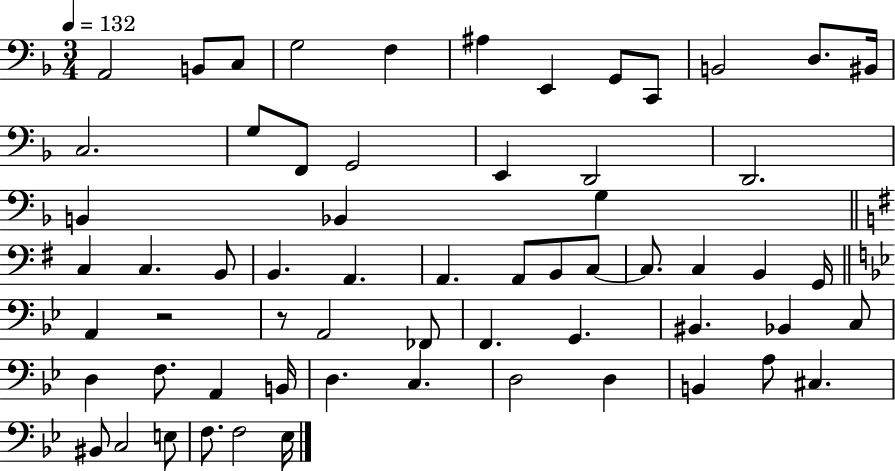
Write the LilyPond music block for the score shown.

{
  \clef bass
  \numericTimeSignature
  \time 3/4
  \key f \major
  \tempo 4 = 132
  a,2 b,8 c8 | g2 f4 | ais4 e,4 g,8 c,8 | b,2 d8. bis,16 | \break c2. | g8 f,8 g,2 | e,4 d,2 | d,2. | \break b,4 bes,4 g4 | \bar "||" \break \key g \major c4 c4. b,8 | b,4. a,4. | a,4. a,8 b,8 c8~ | c8. c4 b,4 g,16 | \break \bar "||" \break \key g \minor a,4 r2 | r8 a,2 fes,8 | f,4. g,4. | bis,4. bes,4 c8 | \break d4 f8. a,4 b,16 | d4. c4. | d2 d4 | b,4 a8 cis4. | \break bis,8 c2 e8 | f8. f2 ees16 | \bar "|."
}